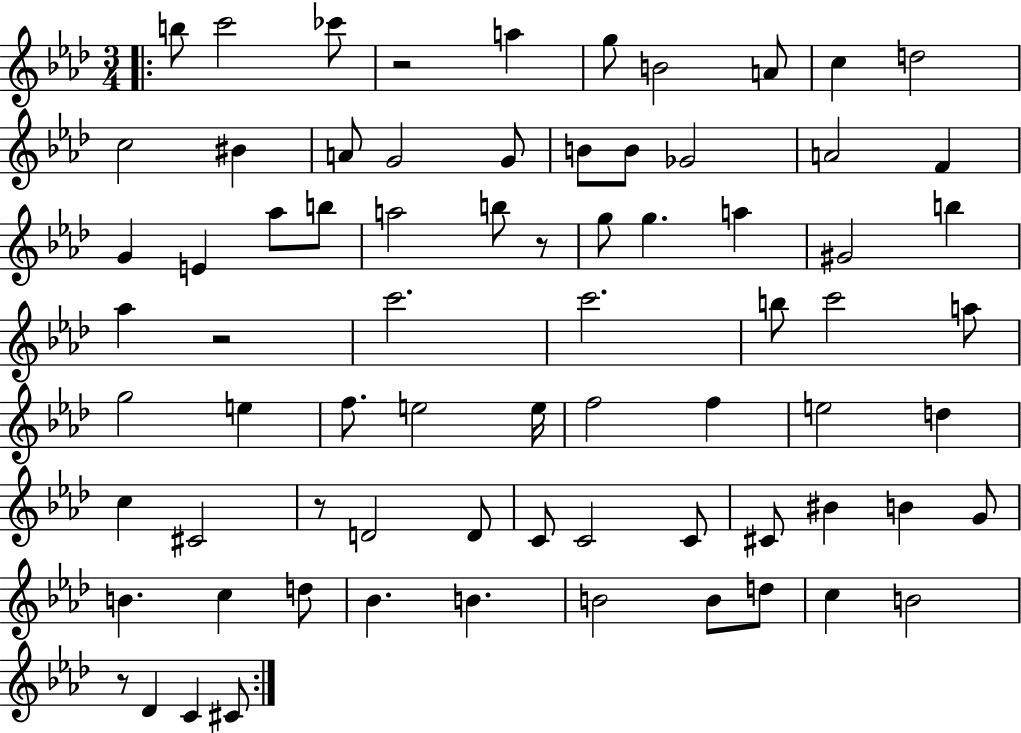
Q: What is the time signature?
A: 3/4